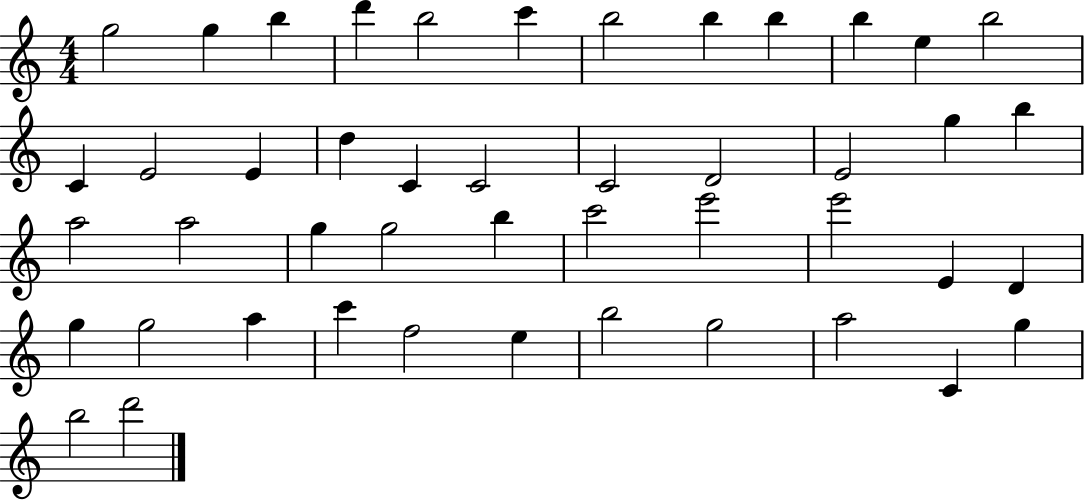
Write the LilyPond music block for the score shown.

{
  \clef treble
  \numericTimeSignature
  \time 4/4
  \key c \major
  g''2 g''4 b''4 | d'''4 b''2 c'''4 | b''2 b''4 b''4 | b''4 e''4 b''2 | \break c'4 e'2 e'4 | d''4 c'4 c'2 | c'2 d'2 | e'2 g''4 b''4 | \break a''2 a''2 | g''4 g''2 b''4 | c'''2 e'''2 | e'''2 e'4 d'4 | \break g''4 g''2 a''4 | c'''4 f''2 e''4 | b''2 g''2 | a''2 c'4 g''4 | \break b''2 d'''2 | \bar "|."
}